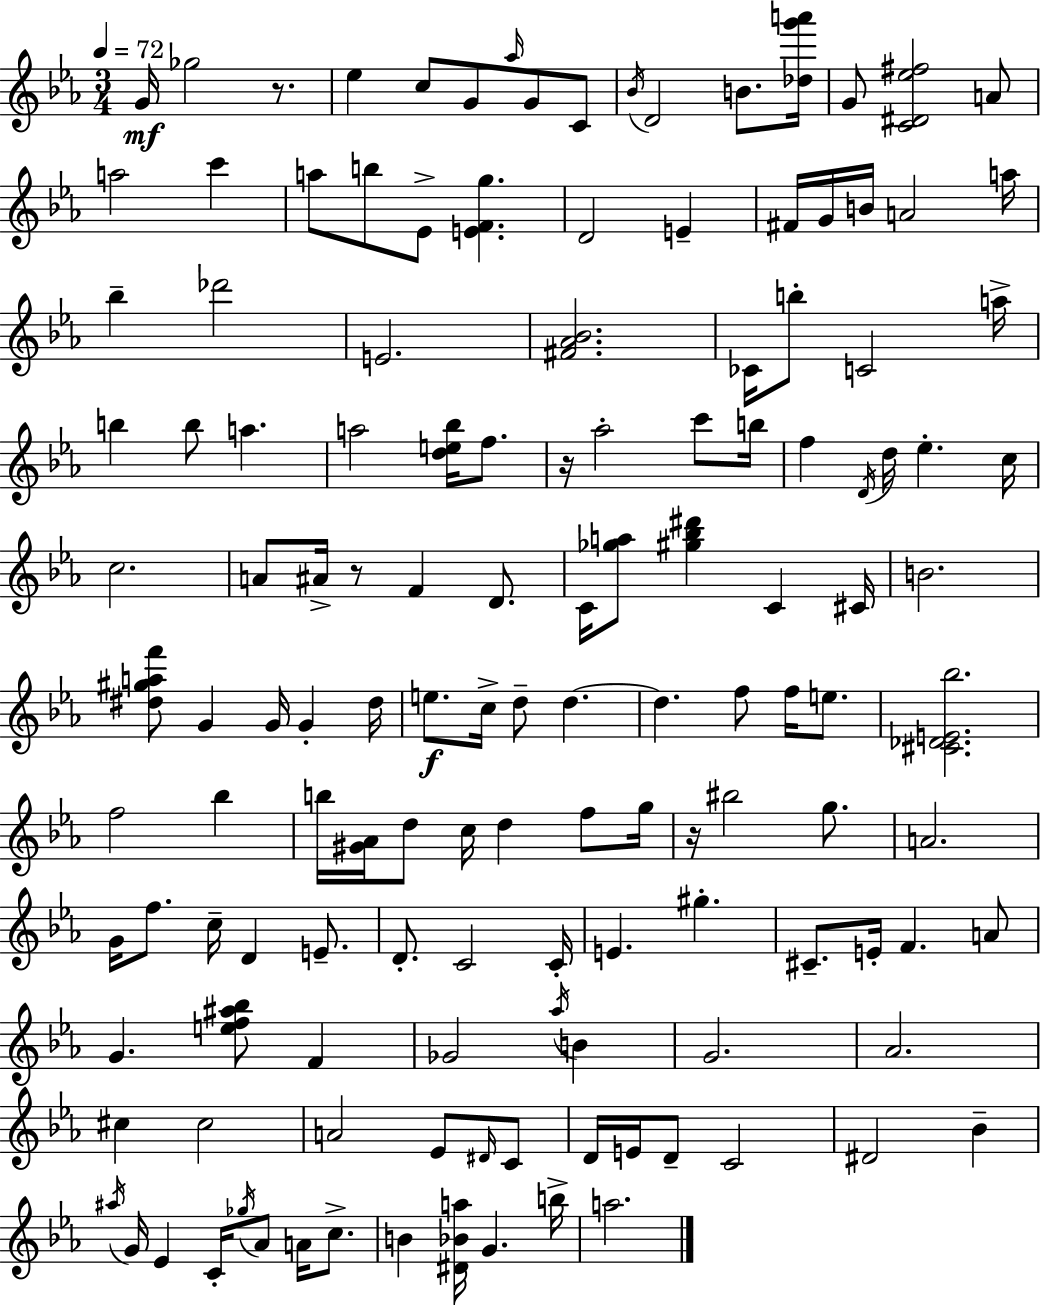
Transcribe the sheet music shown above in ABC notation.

X:1
T:
M:3/4
L:1/8
Q:1/4=72
K:Cm
!mf!G/2 _g4 z3/2 | e2 c G {a/2} G C | {/B/2} D4 =B3/2 [_dg'=a']/2 | G [C^De^f]4 =A |
=a4 c'2 | =a =b !accent!E [=EFg]3 | D4 !tenuto!=E2 | ^F/2 G/2 =B/2 =A4 =a/2 |
!tenuto!b2 _d'4 | =E6 | [^FAB]6 | _C/2 .=b =C4 !accent!=a/2 |
=b2 =b =a3 | =a4 [d=eb]/2 f3/2 | z/2 .a4 c' =b/2 | f2 {/D/2} d/2 .e3 c/2 |
c6 | =A !accent!^A/2 z F2 D3/2 | C/2 [_g=a] [^gb^d']2 C2 ^C/2 | =B6 |
[^d^g=af'] =G2 =G/2 .=G2 ^d/2 | !f!=e3/2 !accent!c/2 !tenuto!d d3- | d3 f f/2 =e3/2 | [^C_D=Eb]6 |
f4 b2 | =b/2 [^GA]/2 d c/2 d2 f =g/2 | z/2 ^b4 g3/2 | =A6 |
G/2 f3/2 !tenuto!c/2 D2 !tenuto!=E3/2 | .D3/2 C4 .C/2 | =E3 .^g3 | !tenuto!^C3/2 .=E/2 F3 =A |
G3 [=ef^ab] F2 | _G4 {/a/2} =B2 | G6 | A6 |
^c2 ^c4 | =A4 E {^D/2} C | D/2 =E/2 !tenuto!D C4 | ^D4 !tenuto!B2 |
{/^a/2} G/2 E2 .C/2 {/_g/2} _A =A/2 !accent!c3/2 | =B2 [^D_B=a]/2 G3 !accent!=b/2 | =a6 |]